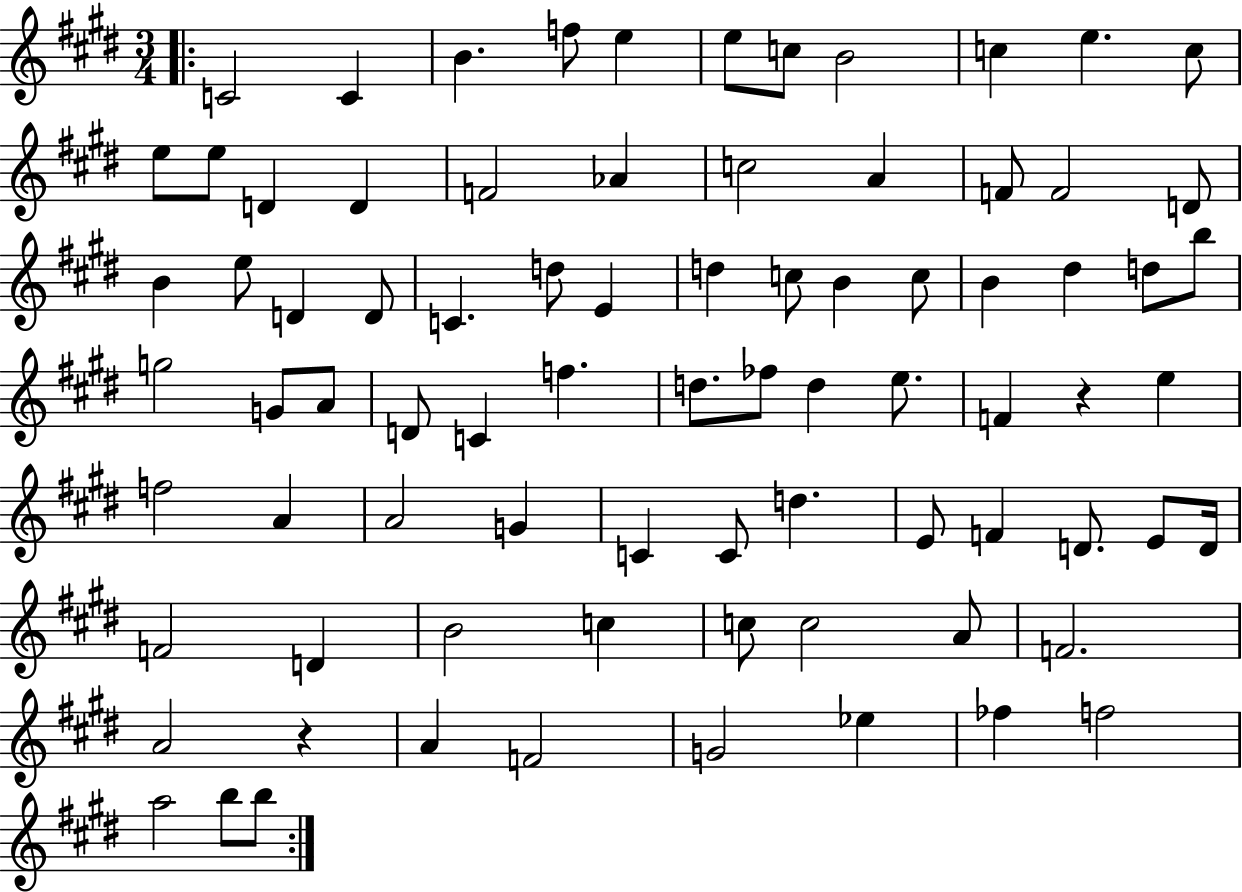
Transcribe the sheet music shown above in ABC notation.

X:1
T:
M:3/4
L:1/8
K:E
|: =C4 =C2 | B3 =f e2 | e =c B4 | =c2 e3 =c |
e e =D2 =D2 | =F4 _A2 | =c4 A2 | =F =F4 =D |
B2 e =D2 =D | =C3 =d E2 | =d2 =c B2 =c | B2 d2 =d b |
=g4 =G A | =D =C2 =f3 | =d3/2 _f =d2 e3/2 | =F2 z2 e2 |
=f4 A2 | A4 =G2 | =C2 =C =d3 | E =F2 =D3/2 E =D/2 |
=F4 =D2 | B4 =c2 | =c =c4 A | =F6 |
A4 z2 | A2 =F4 | =G4 _e2 | _f2 =f4 |
a4 b b :|